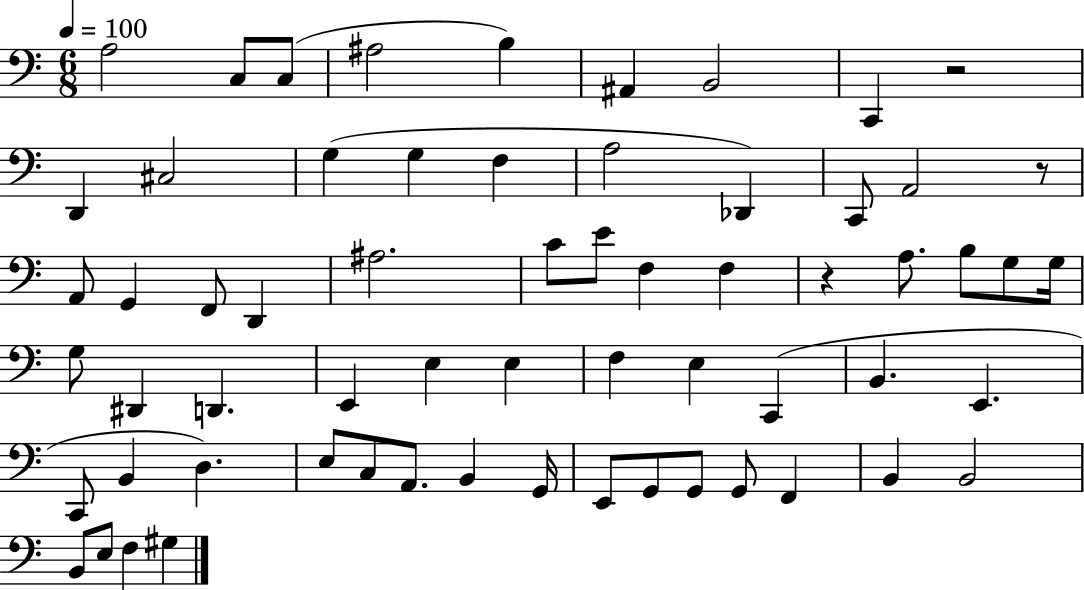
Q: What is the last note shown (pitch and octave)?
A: G#3